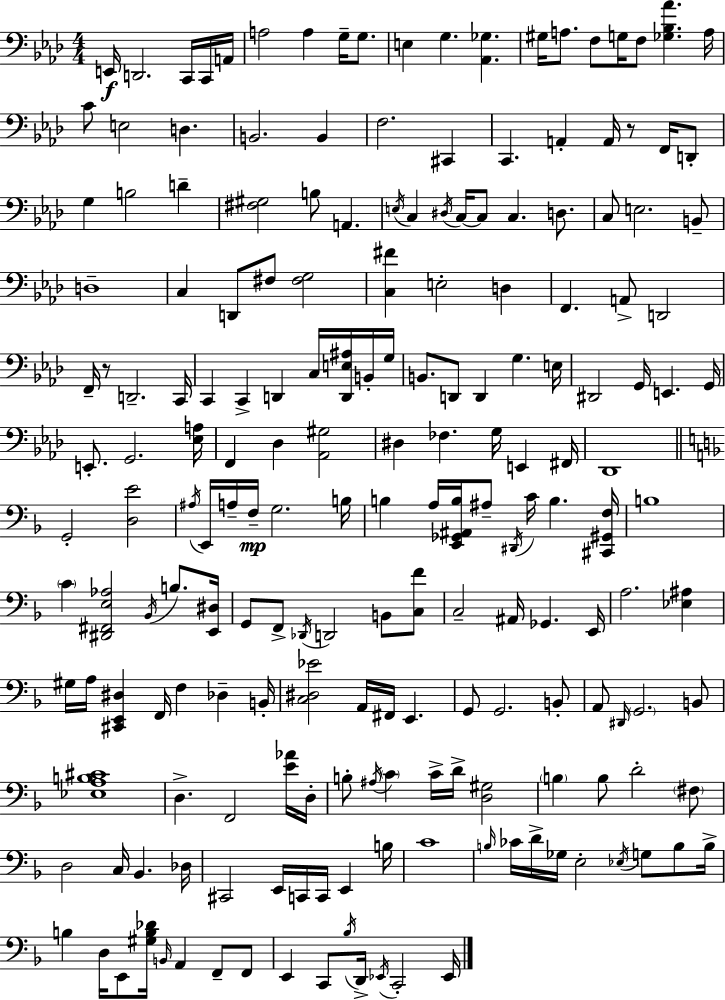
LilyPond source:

{
  \clef bass
  \numericTimeSignature
  \time 4/4
  \key aes \major
  e,16\f d,2. c,16 c,16 a,16 | a2 a4 g16-- g8. | e4 g4. <aes, ges>4. | gis16 a8. f8 g16 f8 <ges bes aes'>4. a16 | \break c'8 e2 d4. | b,2. b,4 | f2. cis,4 | c,4. a,4-. a,16 r8 f,16 d,8-. | \break g4 b2 d'4-- | <fis gis>2 b8 a,4. | \acciaccatura { e16 } c4 \acciaccatura { dis16 } c16~ c8 c4. d8. | c8 e2. b,8-- | \break d1-- | c4 d,8 fis8 <fis g>2 | <c fis'>4 e2-. d4 | f,4. a,8-> d,2 | \break f,16-- r8 d,2.-- c,16 | c,4 c,4-> d,4 c16 <d, e ais>16 b,16-. g16 | b,8. d,8 d,4 g4. e16 | dis,2 g,16 e,4. g,16 | \break e,8.-. g,2. <ees a>16 | f,4 des4 <aes, gis>2 | dis4 fes4. g16 e,4 fis,16 | des,1 | \break \bar "||" \break \key f \major g,2-. <d e'>2 | \acciaccatura { ais16 } e,16 a16-- f16--\mp g2. b16 | b4 a16 <e, ges, ais, b>16 ais8-- \acciaccatura { dis,16 } c'16 b4. <cis, gis, f>16 | b1 | \break \parenthesize c'4 <dis, fis, e aes>2 \acciaccatura { bes,16 } b8. <e, dis>16 | g,8 f,8-> \acciaccatura { des,16 } d,2 b,8 <c f'>8 | c2-- ais,16 ges,4. e,16 | a2. <ees ais>4 | \break gis16 a16 <cis, e, dis>4 f,16 f4 des4-- b,16-. | <c dis ees'>2 a,16 fis,16 e,4. | g,8 g,2. b,8-. | a,8 \grace { dis,16 } \parenthesize g,2. b,8 | \break <ees a b cis'>1 | d4.-> f,2 <e' aes'>16 d16-. | b8-. \acciaccatura { ais16 } \parenthesize c'4 c'16-> d'16-> <d gis>2 | \parenthesize b4 b8 d'2-. \parenthesize fis8 | \break d2 c16 bes,4. des16 | cis,2 e,16 c,16 c,16 e,4 b16 | c'1 | \grace { b16 } ces'16 d'16-> ges16 e2-. \acciaccatura { ees16 } g8 b8 b16-> | \break b4 d16 e,8 <gis b des'>16 \grace { b,16 } a,4 f,8-- f,8 | e,4 c,8 \acciaccatura { bes16 } d,16-> \acciaccatura { ees,16 } c,2-. ees,16 | \bar "|."
}